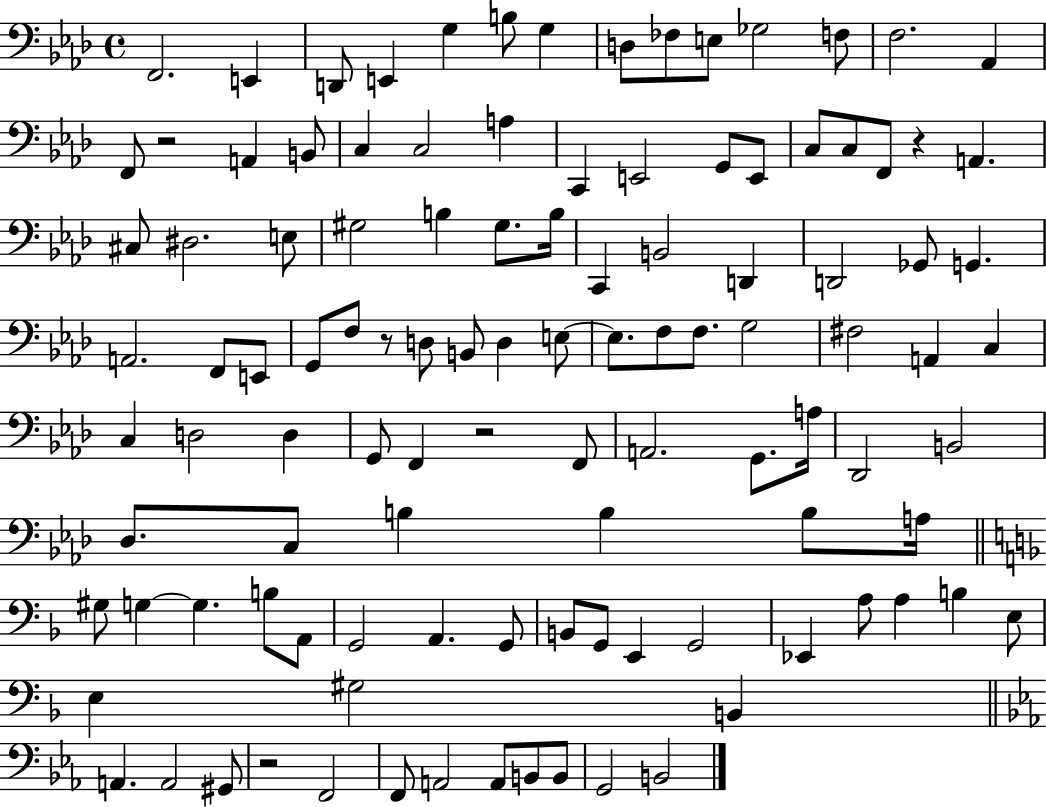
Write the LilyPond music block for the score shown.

{
  \clef bass
  \time 4/4
  \defaultTimeSignature
  \key aes \major
  f,2. e,4 | d,8 e,4 g4 b8 g4 | d8 fes8 e8 ges2 f8 | f2. aes,4 | \break f,8 r2 a,4 b,8 | c4 c2 a4 | c,4 e,2 g,8 e,8 | c8 c8 f,8 r4 a,4. | \break cis8 dis2. e8 | gis2 b4 gis8. b16 | c,4 b,2 d,4 | d,2 ges,8 g,4. | \break a,2. f,8 e,8 | g,8 f8 r8 d8 b,8 d4 e8~ | e8. f8 f8. g2 | fis2 a,4 c4 | \break c4 d2 d4 | g,8 f,4 r2 f,8 | a,2. g,8. a16 | des,2 b,2 | \break des8. c8 b4 b4 b8 a16 | \bar "||" \break \key d \minor gis8 g4~ g4. b8 a,8 | g,2 a,4. g,8 | b,8 g,8 e,4 g,2 | ees,4 a8 a4 b4 e8 | \break e4 gis2 b,4 | \bar "||" \break \key ees \major a,4. a,2 gis,8 | r2 f,2 | f,8 a,2 a,8 b,8 b,8 | g,2 b,2 | \break \bar "|."
}